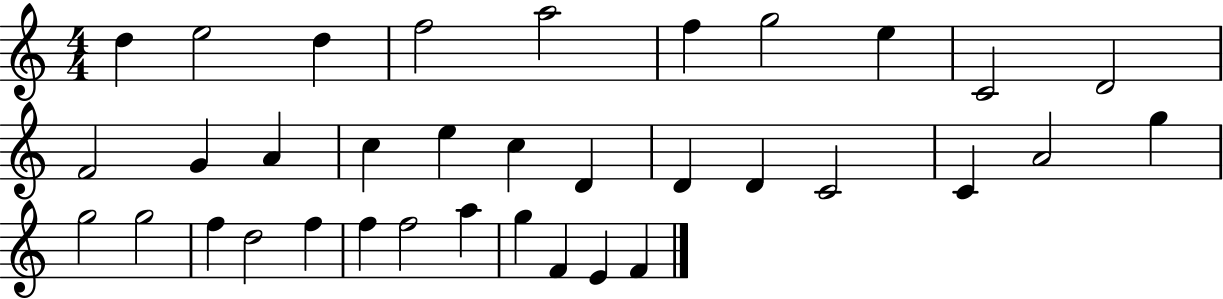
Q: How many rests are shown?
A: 0